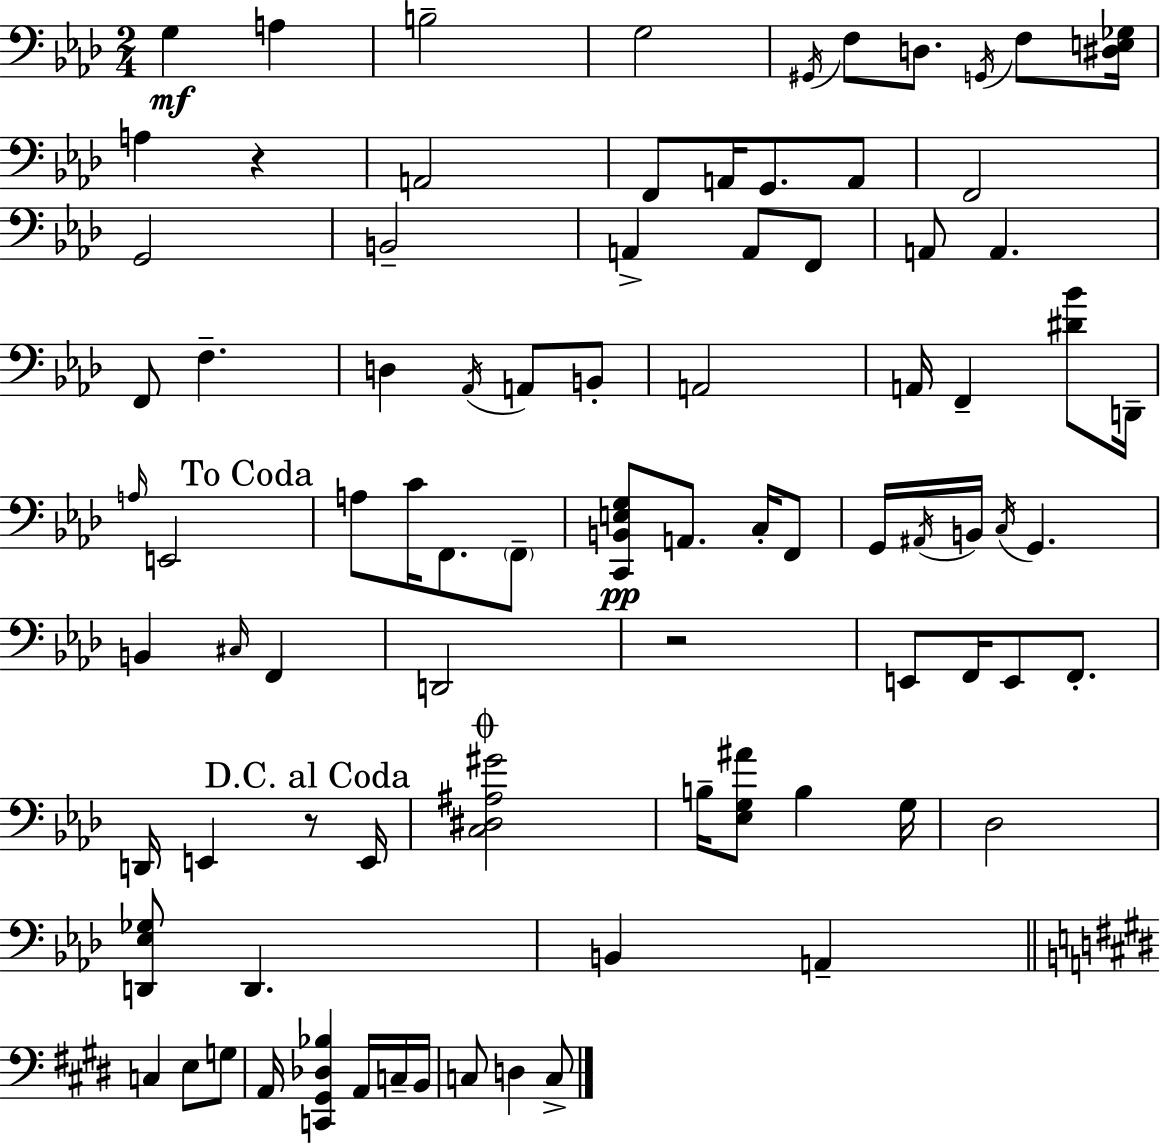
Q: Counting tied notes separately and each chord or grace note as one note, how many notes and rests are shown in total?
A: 85